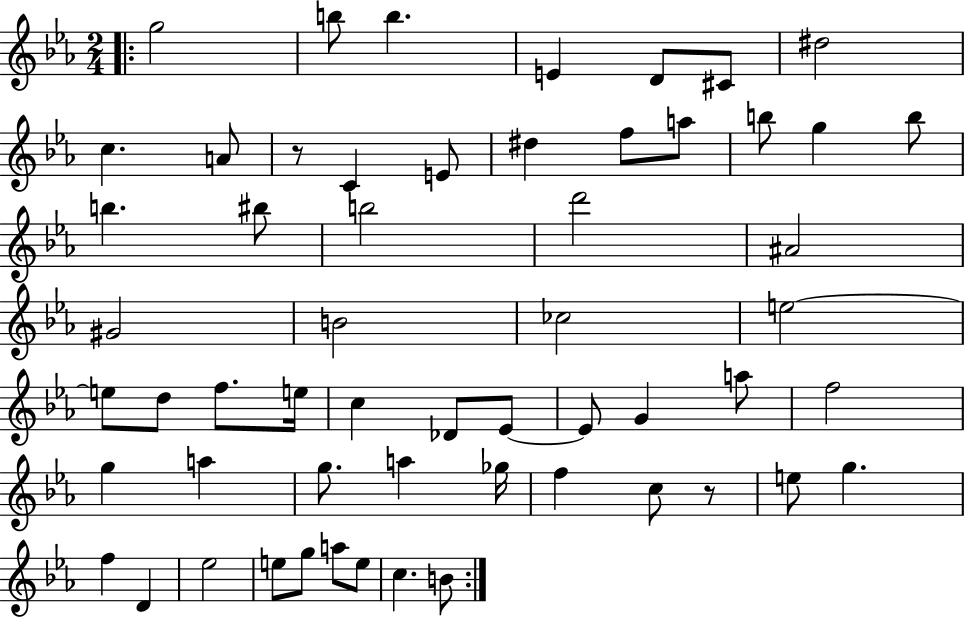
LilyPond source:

{
  \clef treble
  \numericTimeSignature
  \time 2/4
  \key ees \major
  \repeat volta 2 { \bar ".|:" g''2 | b''8 b''4. | e'4 d'8 cis'8 | dis''2 | \break c''4. a'8 | r8 c'4 e'8 | dis''4 f''8 a''8 | b''8 g''4 b''8 | \break b''4. bis''8 | b''2 | d'''2 | ais'2 | \break gis'2 | b'2 | ces''2 | e''2~ | \break e''8 d''8 f''8. e''16 | c''4 des'8 ees'8~ | ees'8 g'4 a''8 | f''2 | \break g''4 a''4 | g''8. a''4 ges''16 | f''4 c''8 r8 | e''8 g''4. | \break f''4 d'4 | ees''2 | e''8 g''8 a''8 e''8 | c''4. b'8 | \break }
}